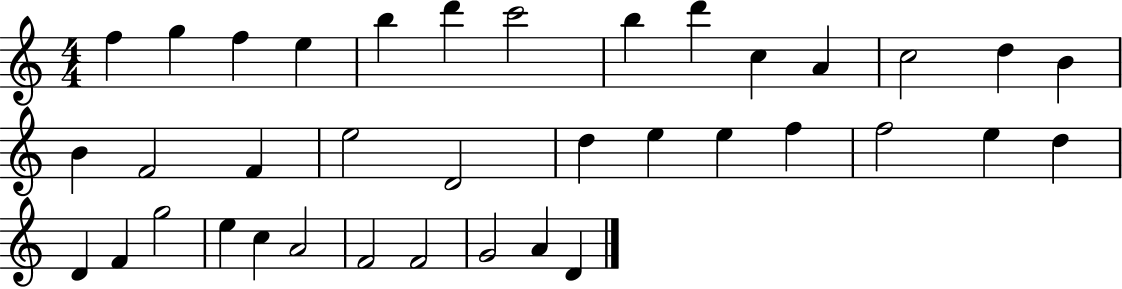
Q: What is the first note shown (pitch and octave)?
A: F5